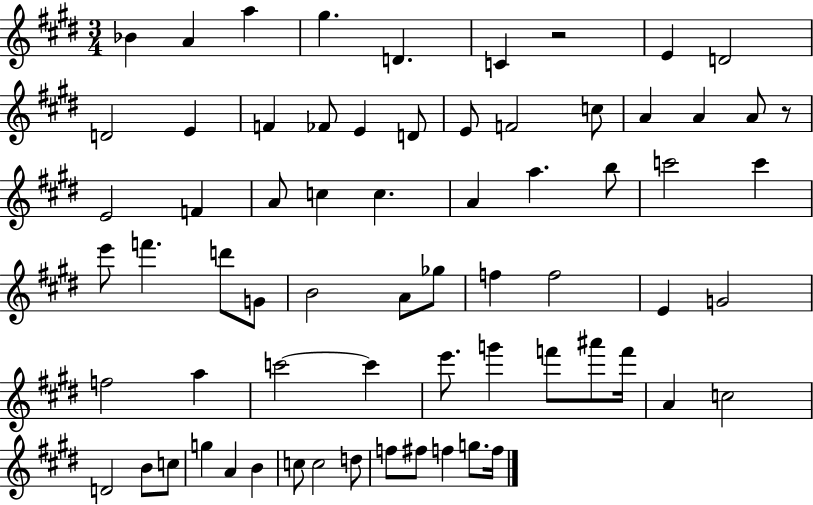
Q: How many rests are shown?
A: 2